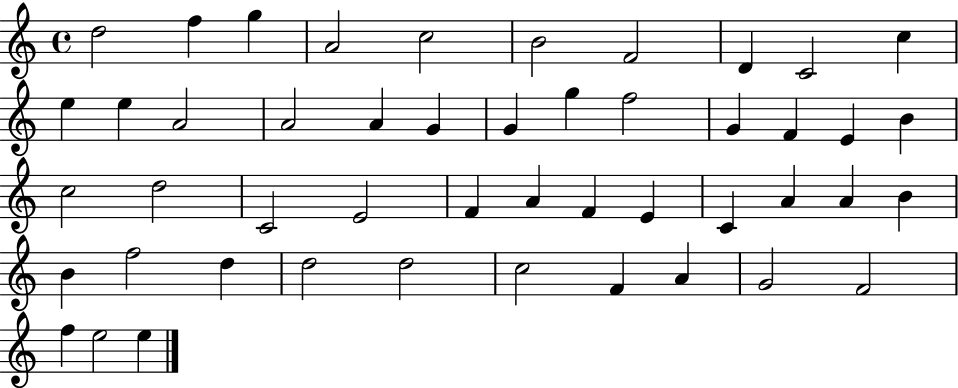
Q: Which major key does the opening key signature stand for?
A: C major